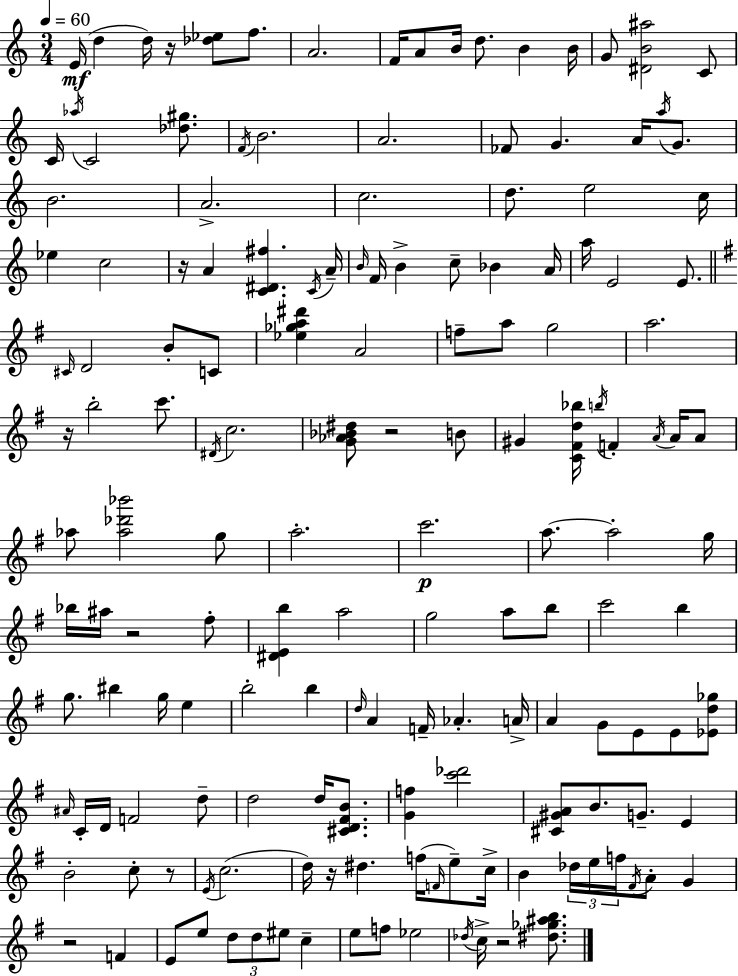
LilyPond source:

{
  \clef treble
  \numericTimeSignature
  \time 3/4
  \key c \major
  \tempo 4 = 60
  e'16(\mf d''4 d''16) r16 <des'' ees''>8 f''8. | a'2. | f'16 a'8 b'16 d''8. b'4 b'16 | g'8 <dis' b' ais''>2 c'8 | \break c'16 \acciaccatura { aes''16 } c'2 <des'' gis''>8. | \acciaccatura { f'16 } b'2. | a'2. | fes'8 g'4. a'16 \acciaccatura { a''16 } g'8. | \break b'2. | a'2.-> | c''2. | d''8. e''2 c''16 | \break ees''4 c''2 | r16 a'4 <c' dis' fis''>4. \acciaccatura { c'16 } a'16-- | \grace { b'16 } f'16 b'4-> c''8-- bes'4 a'16 | a''16 e'2 e'8. | \break \bar "||" \break \key g \major \grace { cis'16 } d'2 b'8-. c'8 | <ees'' ges'' a'' dis'''>4 a'2 | f''8-- a''8 g''2 | a''2. | \break r16 b''2-. c'''8. | \acciaccatura { dis'16 } c''2. | <g' aes' bes' dis''>8 r2 b'8 | gis'4 <c' fis' d'' bes''>16 \acciaccatura { b''16 } f'4-. \acciaccatura { a'16 } a'16 a'8 | \break aes''8 <aes'' des''' bes'''>2 g''8 | a''2.-. | c'''2.\p | a''8.~ a''2-. g''16 | \break bes''16 ais''16 r2 fis''8-. | <dis' e' b''>4 a''2 | g''2 a''8 b''8 | c'''2 b''4 | \break g''8. bis''4 g''16 e''4 | b''2-. b''4 | \grace { d''16 } a'4 f'16-- aes'4.-. a'16-> | a'4 g'8 e'8 e'8 <ees' d'' ges''>8 | \break \grace { ais'16 } c'16-. d'16 f'2 d''8-- | d''2 d''16 <cis' d' fis' b'>8. | <g' f''>4 <c''' des'''>2 | <cis' gis' a'>8 b'8. g'8.-- e'4 | \break b'2-. c''8-. r8 | \acciaccatura { e'16 }( c''2. | d''16) r16 dis''4. f''16( \grace { f'16 } e''8--) c''16-> | b'4 \tuplet 3/2 { des''16 e''16 f''16 } \acciaccatura { fis'16 } a'8-. g'4 | \break r2 f'4 | e'8 e''8 \tuplet 3/2 { d''8 d''8 eis''8 } c''4-- | e''8 f''8 ees''2 | \acciaccatura { des''16 } c''16-> r2 <dis'' ges'' ais'' b''>8. | \break \bar "|."
}